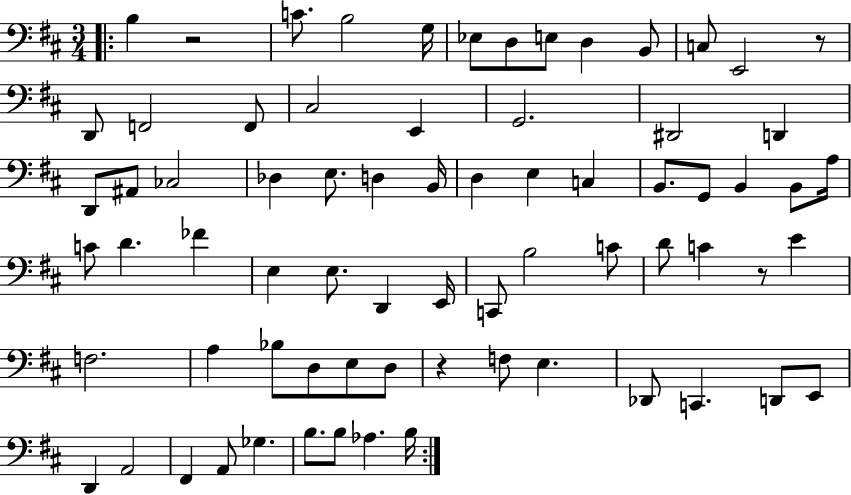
{
  \clef bass
  \numericTimeSignature
  \time 3/4
  \key d \major
  \repeat volta 2 { \bar ".|:" b4 r2 | c'8. b2 g16 | ees8 d8 e8 d4 b,8 | c8 e,2 r8 | \break d,8 f,2 f,8 | cis2 e,4 | g,2. | dis,2 d,4 | \break d,8 ais,8 ces2 | des4 e8. d4 b,16 | d4 e4 c4 | b,8. g,8 b,4 b,8 a16 | \break c'8 d'4. fes'4 | e4 e8. d,4 e,16 | c,8 b2 c'8 | d'8 c'4 r8 e'4 | \break f2. | a4 bes8 d8 e8 d8 | r4 f8 e4. | des,8 c,4. d,8 e,8 | \break d,4 a,2 | fis,4 a,8 ges4. | b8. b8 aes4. b16 | }
}